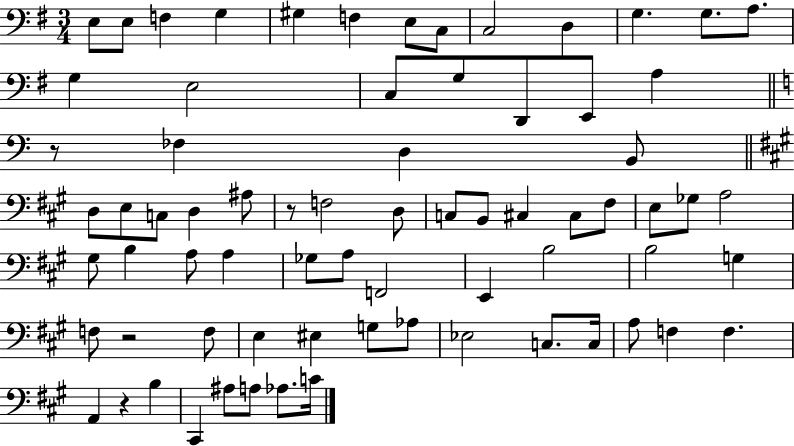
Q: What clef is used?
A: bass